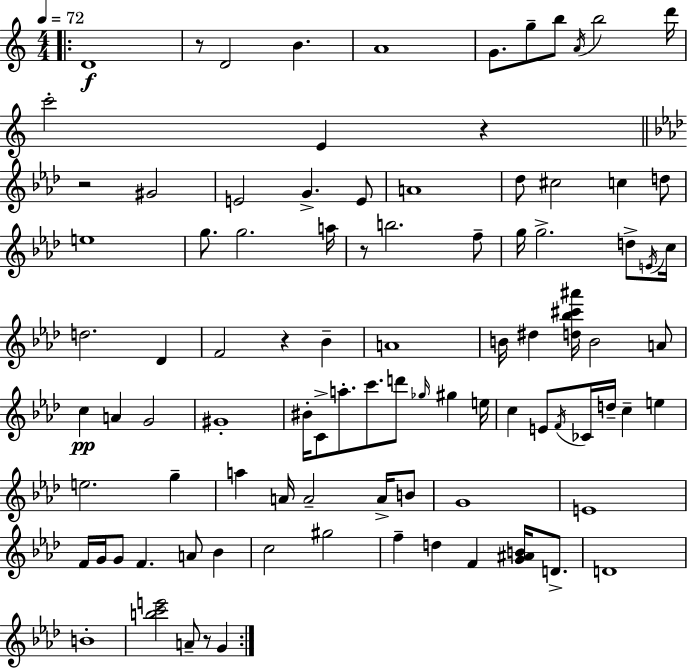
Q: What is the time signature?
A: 4/4